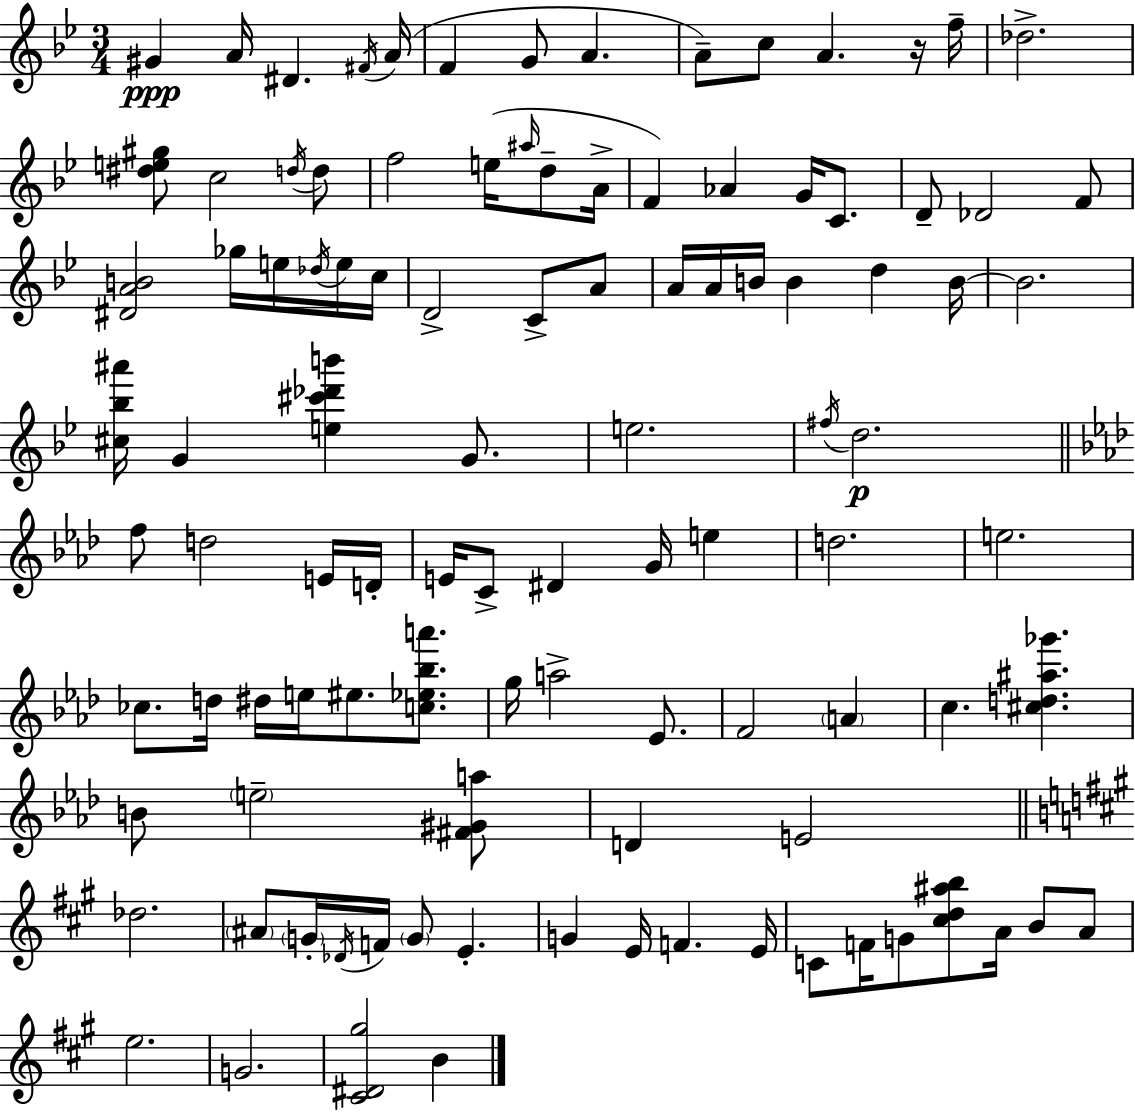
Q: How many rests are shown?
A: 1